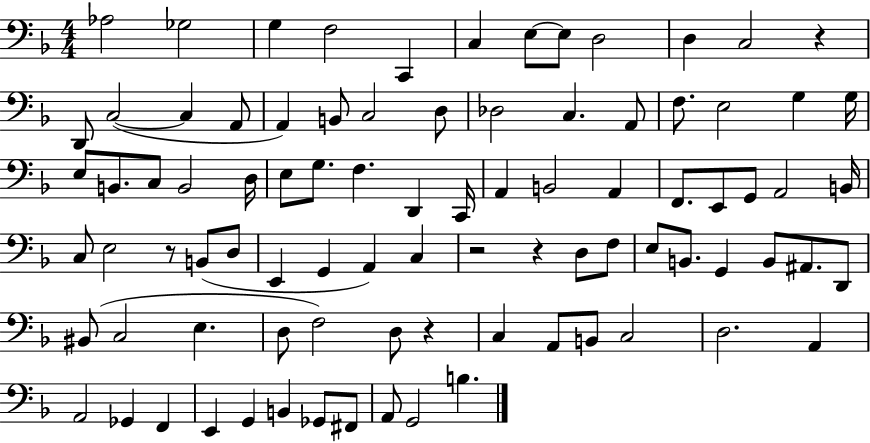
X:1
T:
M:4/4
L:1/8
K:F clef=bass
_A,4 _G,4 | G,2 F,4 C,,2 | C,2 E,- E, D,4 | D,2 C,4 z2 |
D,, (C,4- C,2 A,, | A,,2) =B,, C,4 D, | _D,4 C,3 A,, | F,3/2 E,4 G,2 G,/2 |
E, =B,,3/2 C, =B,,4 D,/2 | E, G,3/2 F,3 D,,2 C,,/2 | A,,2 =B,,4 A,,2 | F,,3/2 E,, G,, A,,4 =B,,/2 |
C, E,4 z (=B,, D, | E,,2 G,,2 A,,2) C,2 | z4 z2 D, F, | E, =B,,3/2 G,,2 =B,, ^A,,3/2 D,, |
(^B,, C,4 E,3 | D, F,4) D, z2 | C,2 A,, =B,, C,4 | D,6 A,,2 |
A,,4 _G,,2 F,,2 | E,,2 G,,2 =B,,2 _G,, ^F,, | A,, G,,4 =B,3 |]